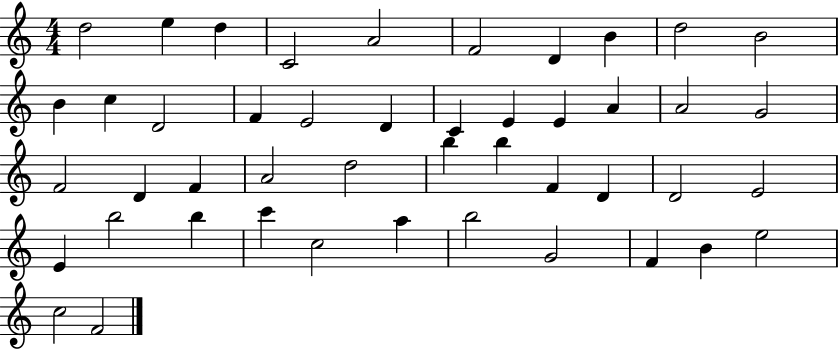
D5/h E5/q D5/q C4/h A4/h F4/h D4/q B4/q D5/h B4/h B4/q C5/q D4/h F4/q E4/h D4/q C4/q E4/q E4/q A4/q A4/h G4/h F4/h D4/q F4/q A4/h D5/h B5/q B5/q F4/q D4/q D4/h E4/h E4/q B5/h B5/q C6/q C5/h A5/q B5/h G4/h F4/q B4/q E5/h C5/h F4/h